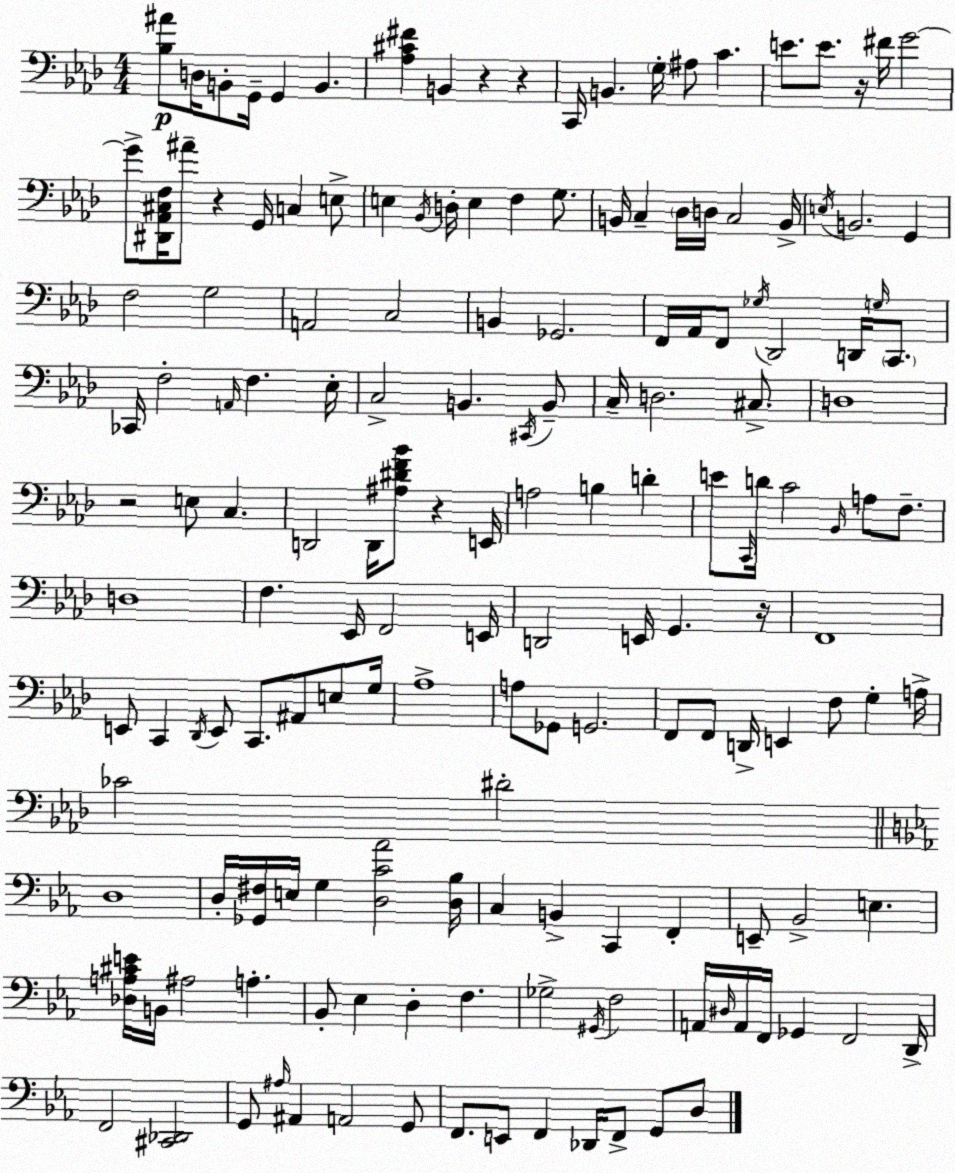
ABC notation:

X:1
T:
M:4/4
L:1/8
K:Fm clef=bass
!p![B,^A] =D,/2 .=B,, !tenuto!G,,/2 G,,2 =B,,3 | [A,^C^F]2 =B,,2 z2 z2 | C,,/2 =B,,3 .G,/2 ^A, C3 | =E3/2 =E3/2 z/2 ^F/2 G4- |
!accent!G [^D,,A,,^C,F,]/2 !tenuto!^A z2 G,,/2 =C,2 !accent!=E, | =E,2 {/B,,/2} .=D,/2 =E,2 F,2 G,3/2 | =B,,/2 !tenuto!C,2 D,/2 =D,/2 C,4 !accent!=B,,/2 | {/=E,/2} =B,,6 G,,2 |
F,4 G,4 | =A,,4 C,4 | =B,,2 _G,,6 | F,,/2 A,,/2 F,, {/_G,/2} D,,4 =D,,/2 {=G,/2} C,,3/2 |
_C,,/2 .F,4 {=A,,/2} F,3 .E,/2 | !accent!C,4 =B,,3 {/^C,,/2} !tenuto!=B,, | !tenuto!C,/2 =D,6 !accent!^C,3/2 | =D,8 |
z4 =E, C,3 | =D,,4 =D,,/2 [^A,^DFB] z2 =E,,/2 | =A,4 =B,2 .=D2 | =E {C,,/2} =D/2 C4 {B,,/2} =A, !tenuto!F,3/2 |
=D,8 | F,3 E,,/2 F,,4 =E,,/2 | =D,,4 =E,,/2 G,,3 z/2 | F,,8 |
=E,, C,,2 {/D,,/2} =E,, C,,3/2 ^A,, =E, G,/2 | !accent!A,8 | =A, _G,, =G,,6 | F,, F,, !accent!=D,,/2 =E,,2 F, .G,2 !accent!=A,/2 |
_C4 .^D4 ||
K:Cm clef=bass
D,8 | .D,/2 [_G,,^F,]/2 =E,/2 =G,2 [D,CA]4 [D,B,]/2 | C,2 !accent!=B,,2 C,,2 .F,,2 | !tenuto!=E,, !accent!B,,4 =E,3 |
[_D,=A,^C=E]/2 =B,,/2 ^A,4 .=A,3 | .B,, E,2 .D,2 F,3 | !accent!_G,4 {/^G,,/2} F,4 | =A,,/2 {^D,/2} =A,,/2 F,,/2 _G,,2 F,,4 !accent!=D,,/2 |
F,,4 [^C,,_D,,]4 | G,, {^A,/2} ^A,,2 =A,,4 G,, | F,,3/2 =E,, F,,2 _D,,/2 !accent!F,, G,, =D, |]